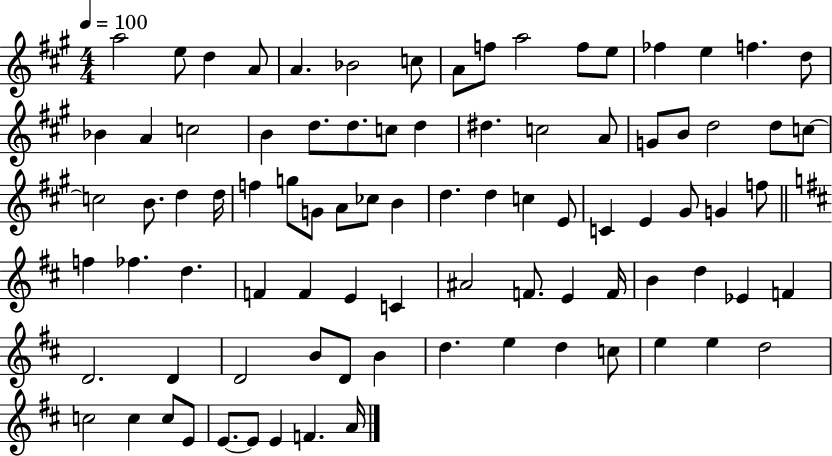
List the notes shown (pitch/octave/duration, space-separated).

A5/h E5/e D5/q A4/e A4/q. Bb4/h C5/e A4/e F5/e A5/h F5/e E5/e Fb5/q E5/q F5/q. D5/e Bb4/q A4/q C5/h B4/q D5/e. D5/e. C5/e D5/q D#5/q. C5/h A4/e G4/e B4/e D5/h D5/e C5/e C5/h B4/e. D5/q D5/s F5/q G5/e G4/e A4/e Cb5/e B4/q D5/q. D5/q C5/q E4/e C4/q E4/q G#4/e G4/q F5/e F5/q Fb5/q. D5/q. F4/q F4/q E4/q C4/q A#4/h F4/e. E4/q F4/s B4/q D5/q Eb4/q F4/q D4/h. D4/q D4/h B4/e D4/e B4/q D5/q. E5/q D5/q C5/e E5/q E5/q D5/h C5/h C5/q C5/e E4/e E4/e. E4/e E4/q F4/q. A4/s